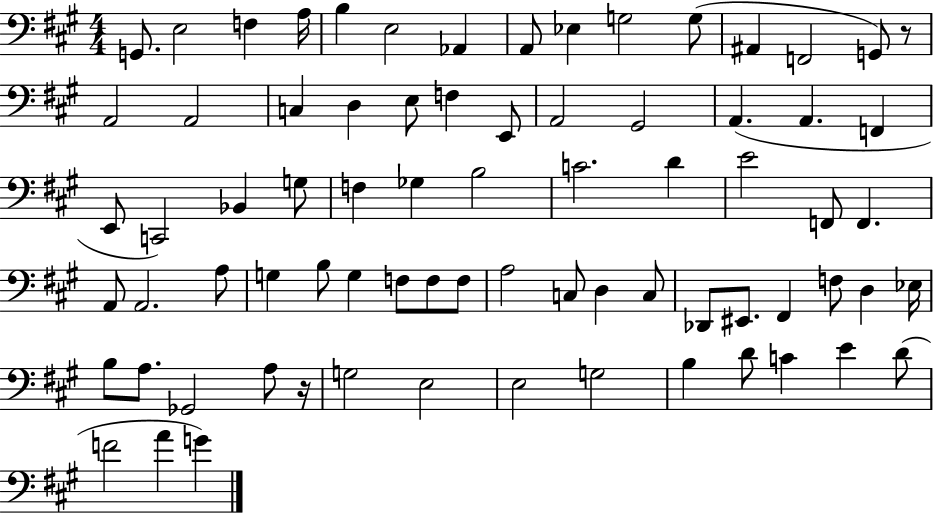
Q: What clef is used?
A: bass